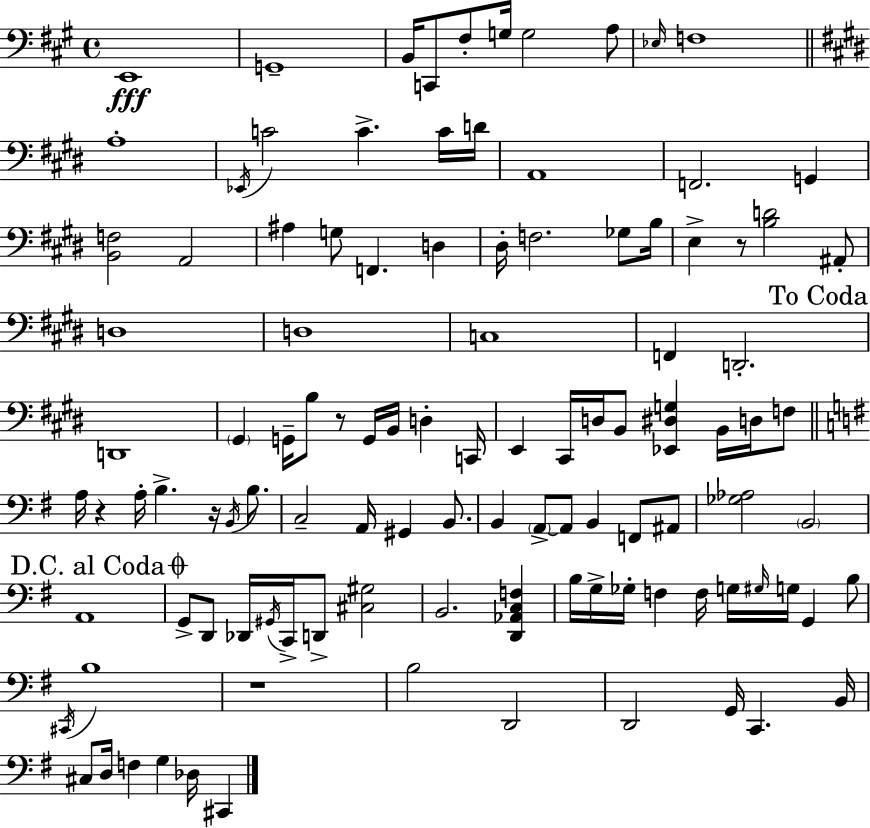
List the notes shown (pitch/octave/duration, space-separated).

E2/w G2/w B2/s C2/e F#3/e G3/s G3/h A3/e {Eb3/s} F3/w A3/w {Eb2/s} C4/h C4/q. C4/s D4/s A2/w F2/h. G2/q [B2,F3]/h A2/h A#3/q G3/e F2/q. D3/q D#3/s F3/h. Gb3/e B3/s E3/q R/e [B3,D4]/h A#2/e D3/w D3/w C3/w F2/q D2/h. D2/w G#2/q G2/s B3/e R/e G2/s B2/s D3/q C2/s E2/q C#2/s D3/s B2/e [Eb2,D#3,G3]/q B2/s D3/s F3/e A3/s R/q A3/s B3/q. R/s {B2/s} B3/e. C3/h A2/s G#2/q B2/e. B2/q A2/e A2/e B2/q F2/e A#2/e [Gb3,Ab3]/h B2/h A2/w G2/e D2/e Db2/s {G#2/s} C2/s D2/e [C#3,G#3]/h B2/h. [D2,Ab2,C3,F3]/q B3/s G3/s Gb3/s F3/q F3/s G3/s {G#3/s} G3/s G2/q B3/e {C#2/s} B3/w R/w B3/h D2/h D2/h G2/s C2/q. B2/s C#3/e D3/s F3/q G3/q Db3/s C#2/q